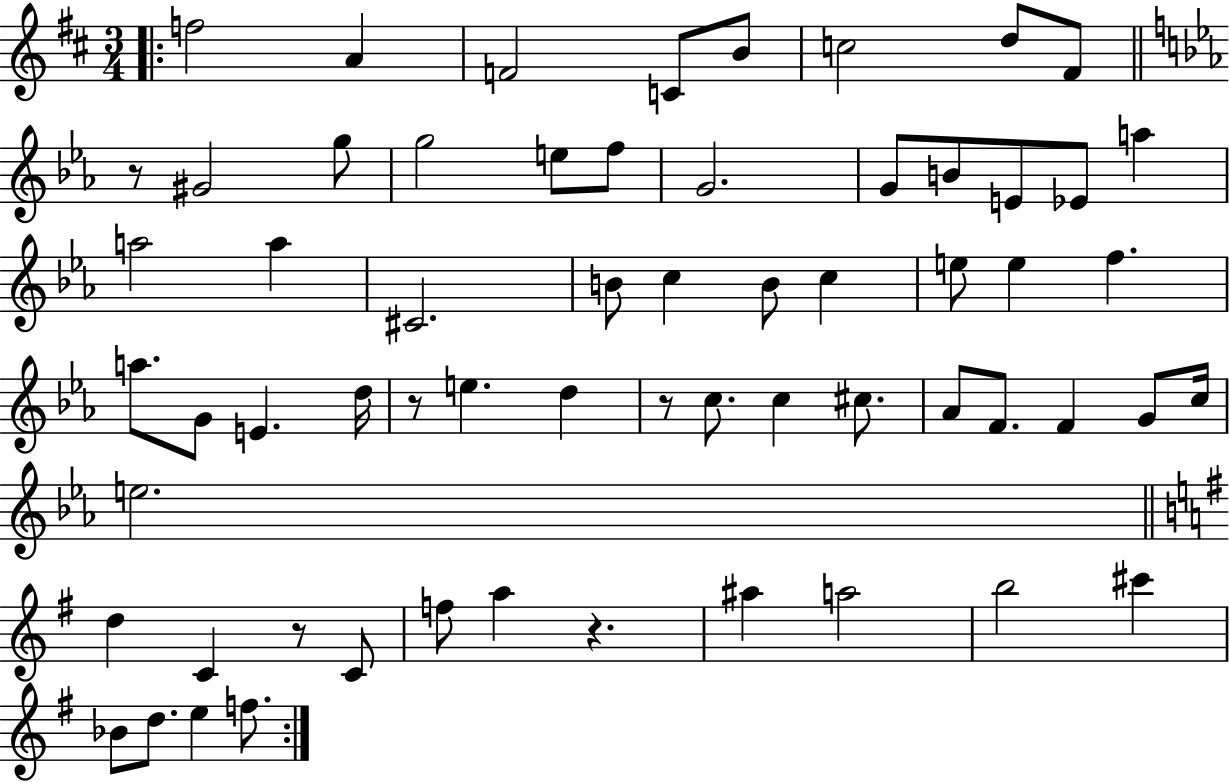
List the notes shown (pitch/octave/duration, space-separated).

F5/h A4/q F4/h C4/e B4/e C5/h D5/e F#4/e R/e G#4/h G5/e G5/h E5/e F5/e G4/h. G4/e B4/e E4/e Eb4/e A5/q A5/h A5/q C#4/h. B4/e C5/q B4/e C5/q E5/e E5/q F5/q. A5/e. G4/e E4/q. D5/s R/e E5/q. D5/q R/e C5/e. C5/q C#5/e. Ab4/e F4/e. F4/q G4/e C5/s E5/h. D5/q C4/q R/e C4/e F5/e A5/q R/q. A#5/q A5/h B5/h C#6/q Bb4/e D5/e. E5/q F5/e.